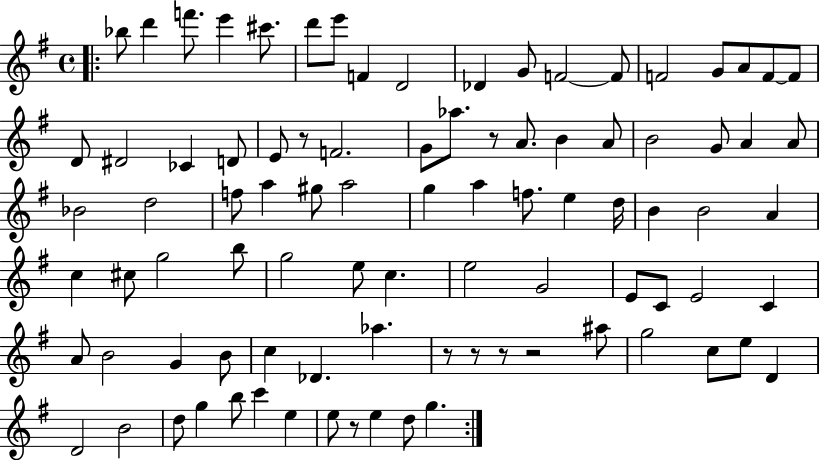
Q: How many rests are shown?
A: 7